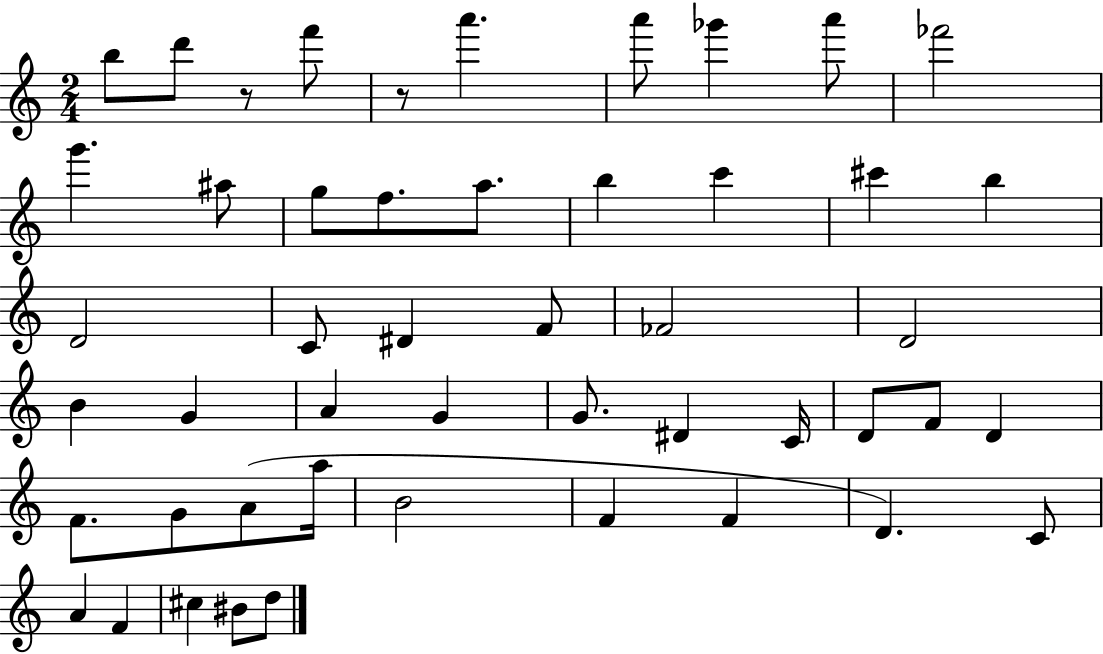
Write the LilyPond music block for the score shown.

{
  \clef treble
  \numericTimeSignature
  \time 2/4
  \key c \major
  b''8 d'''8 r8 f'''8 | r8 a'''4. | a'''8 ges'''4 a'''8 | fes'''2 | \break g'''4. ais''8 | g''8 f''8. a''8. | b''4 c'''4 | cis'''4 b''4 | \break d'2 | c'8 dis'4 f'8 | fes'2 | d'2 | \break b'4 g'4 | a'4 g'4 | g'8. dis'4 c'16 | d'8 f'8 d'4 | \break f'8. g'8 a'8( a''16 | b'2 | f'4 f'4 | d'4.) c'8 | \break a'4 f'4 | cis''4 bis'8 d''8 | \bar "|."
}